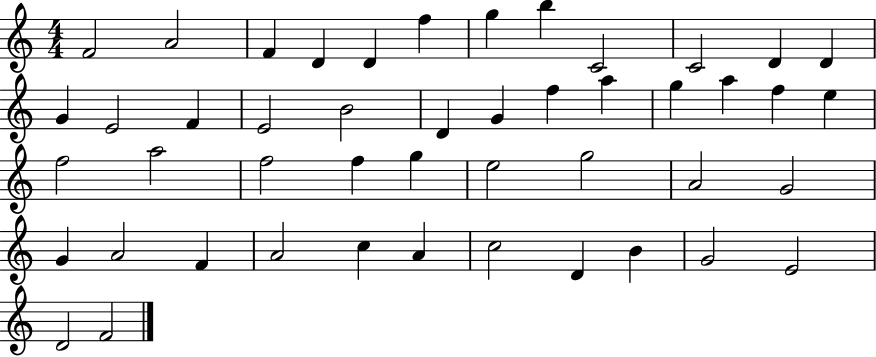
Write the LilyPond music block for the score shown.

{
  \clef treble
  \numericTimeSignature
  \time 4/4
  \key c \major
  f'2 a'2 | f'4 d'4 d'4 f''4 | g''4 b''4 c'2 | c'2 d'4 d'4 | \break g'4 e'2 f'4 | e'2 b'2 | d'4 g'4 f''4 a''4 | g''4 a''4 f''4 e''4 | \break f''2 a''2 | f''2 f''4 g''4 | e''2 g''2 | a'2 g'2 | \break g'4 a'2 f'4 | a'2 c''4 a'4 | c''2 d'4 b'4 | g'2 e'2 | \break d'2 f'2 | \bar "|."
}